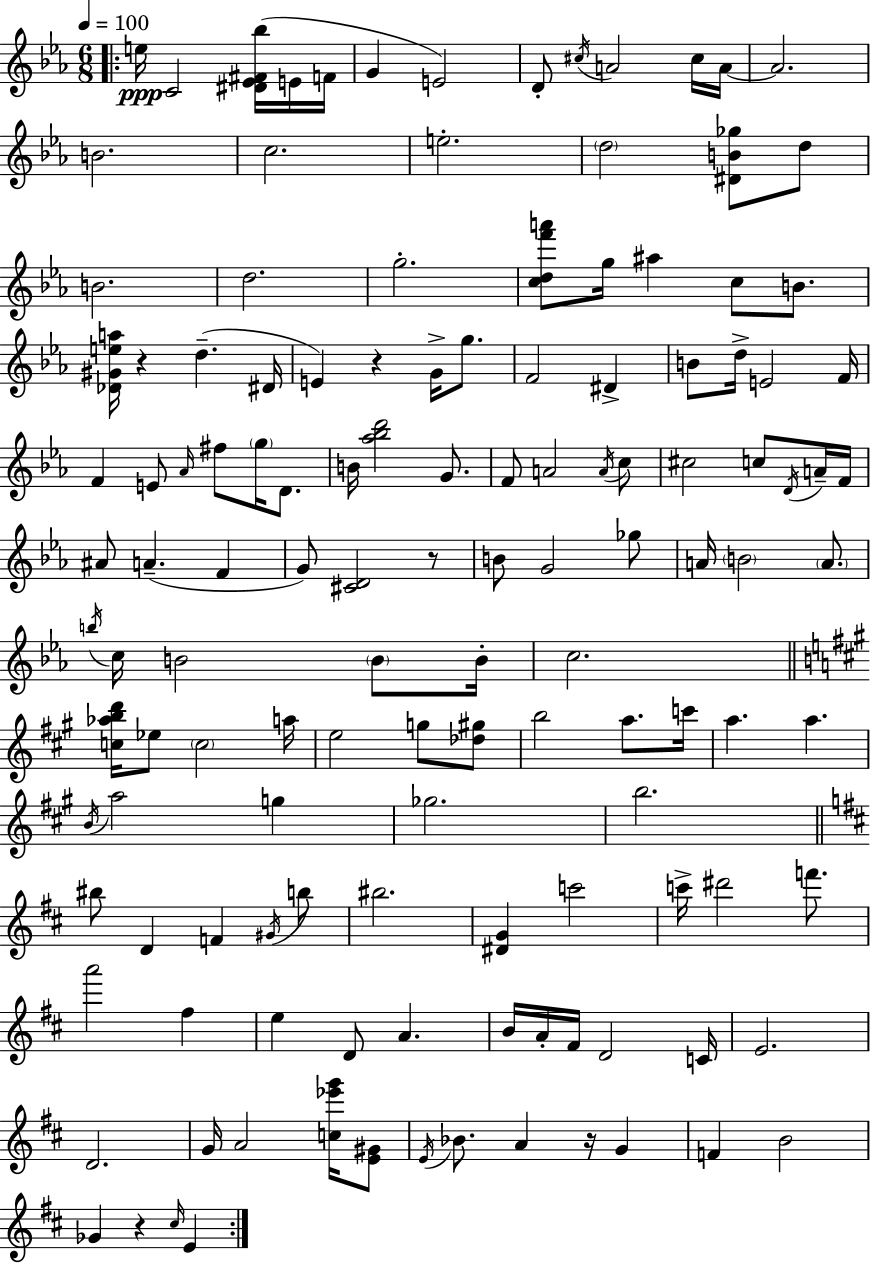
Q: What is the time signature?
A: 6/8